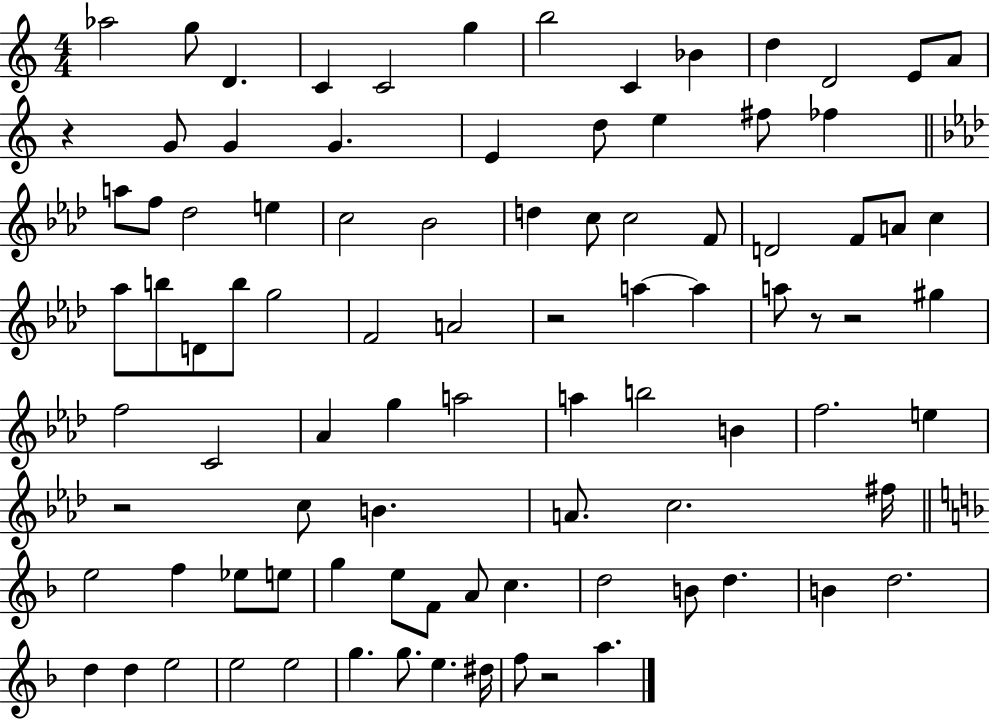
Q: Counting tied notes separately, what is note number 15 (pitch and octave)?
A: G4